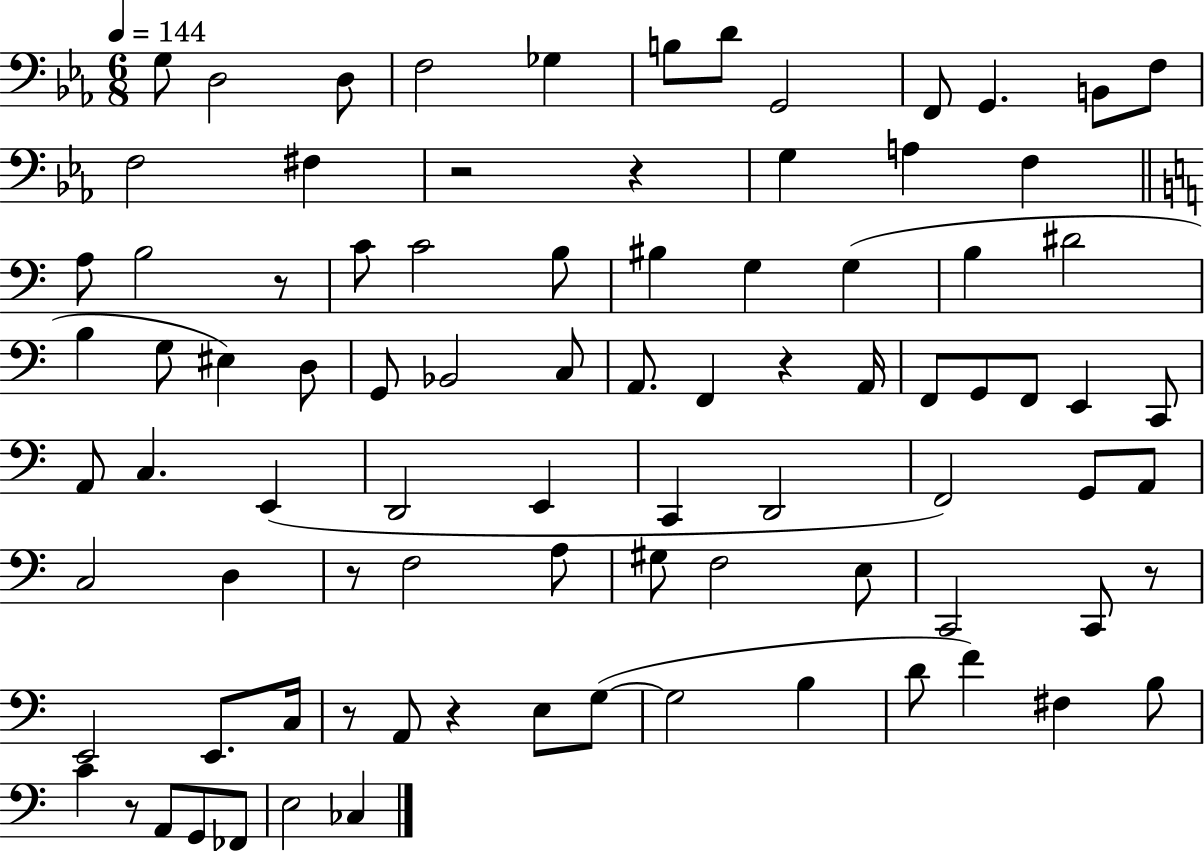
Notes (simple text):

G3/e D3/h D3/e F3/h Gb3/q B3/e D4/e G2/h F2/e G2/q. B2/e F3/e F3/h F#3/q R/h R/q G3/q A3/q F3/q A3/e B3/h R/e C4/e C4/h B3/e B#3/q G3/q G3/q B3/q D#4/h B3/q G3/e E#3/q D3/e G2/e Bb2/h C3/e A2/e. F2/q R/q A2/s F2/e G2/e F2/e E2/q C2/e A2/e C3/q. E2/q D2/h E2/q C2/q D2/h F2/h G2/e A2/e C3/h D3/q R/e F3/h A3/e G#3/e F3/h E3/e C2/h C2/e R/e E2/h E2/e. C3/s R/e A2/e R/q E3/e G3/e G3/h B3/q D4/e F4/q F#3/q B3/e C4/q R/e A2/e G2/e Fb2/e E3/h Cb3/q